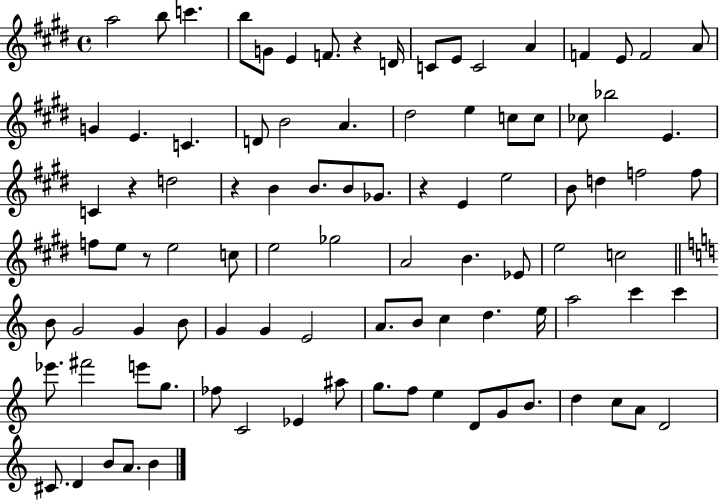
X:1
T:
M:C
L:1/8
K:E
a4 b =c'3 | b =G E2 =F3/2 z2 =D/2 | =C E =C4 A2 | =F2 E =F4 A |
=G2 E3 =C3 | =D B4 A3 | d4 e2 =c =c | _c _b4 E3 |
=C2 z2 =d4 | z2 B2 B3/2 B _G3/2 | z2 E2 e4 | B =d2 =f4 =f |
=f e z e4 =c | e4 _g4 | A4 B3 _E | e4 =c4 ||
K:Am
B G4 G2 B | G2 G2 E4 | A3/2 B c2 d3 e/2 | a4 c'2 c'2 |
_e'3/2 ^f'4 =e' g3/2 | _f C4 _E2 ^a | g3/2 f e2 D G B3/2 | d2 c A D4 |
^C3/2 D2 B A3/2 B2 |]